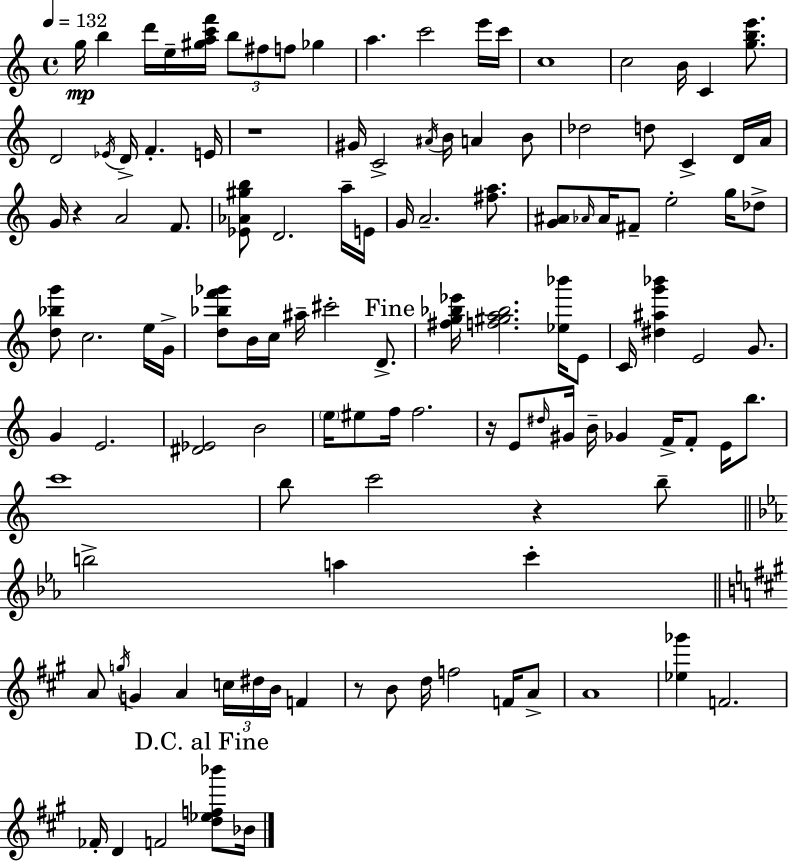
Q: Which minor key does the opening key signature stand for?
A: A minor